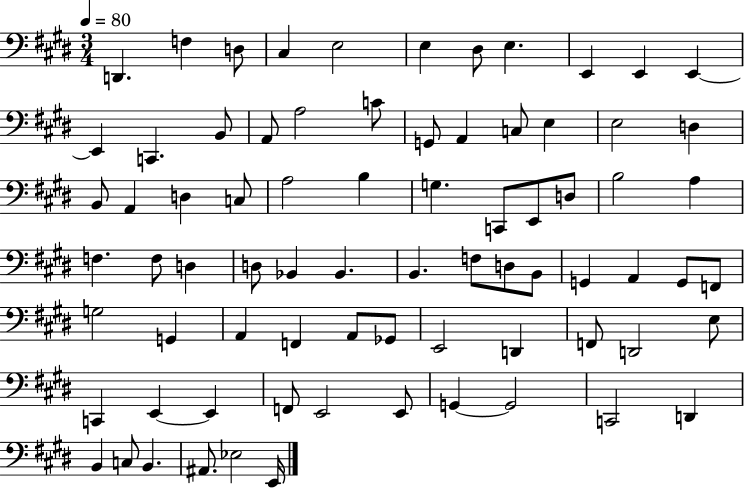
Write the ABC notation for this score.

X:1
T:
M:3/4
L:1/8
Q:1/4=80
K:E clef=bass
=D,,3 =F,2 =D, | C,2 E,4 | E,2 D, E,3 | E,,2 E,,2 E,,2- |
E,,2 =C,,3 B,, | A,, A,4 =C | =G,, A,,2 =C, E,2 | E,4 =D,2 |
B,, A,,2 =D,2 =C, | A,4 B,2 | =G,3 =C,, E,, =D, | B,4 A,2 |
=F,3 =F, =D,2 | =D, _B,,2 _B,,3 | B,,3 =F, =D, B,, | =G,,2 A,,2 =G,, =F,, |
=G,4 =G,,2 | A,,2 =F,,2 A,, _G,, | E,,4 =D,,2 | =F,, =D,,4 E, |
=C,,2 E,,2- E,,2 | =F,, E,,4 E,, | =G,,2- =G,,4 | =C,,4 =D,,2 |
B,,2 =C, B,,3 | ^A,,3/2 _E,4 =E,,/2 |]